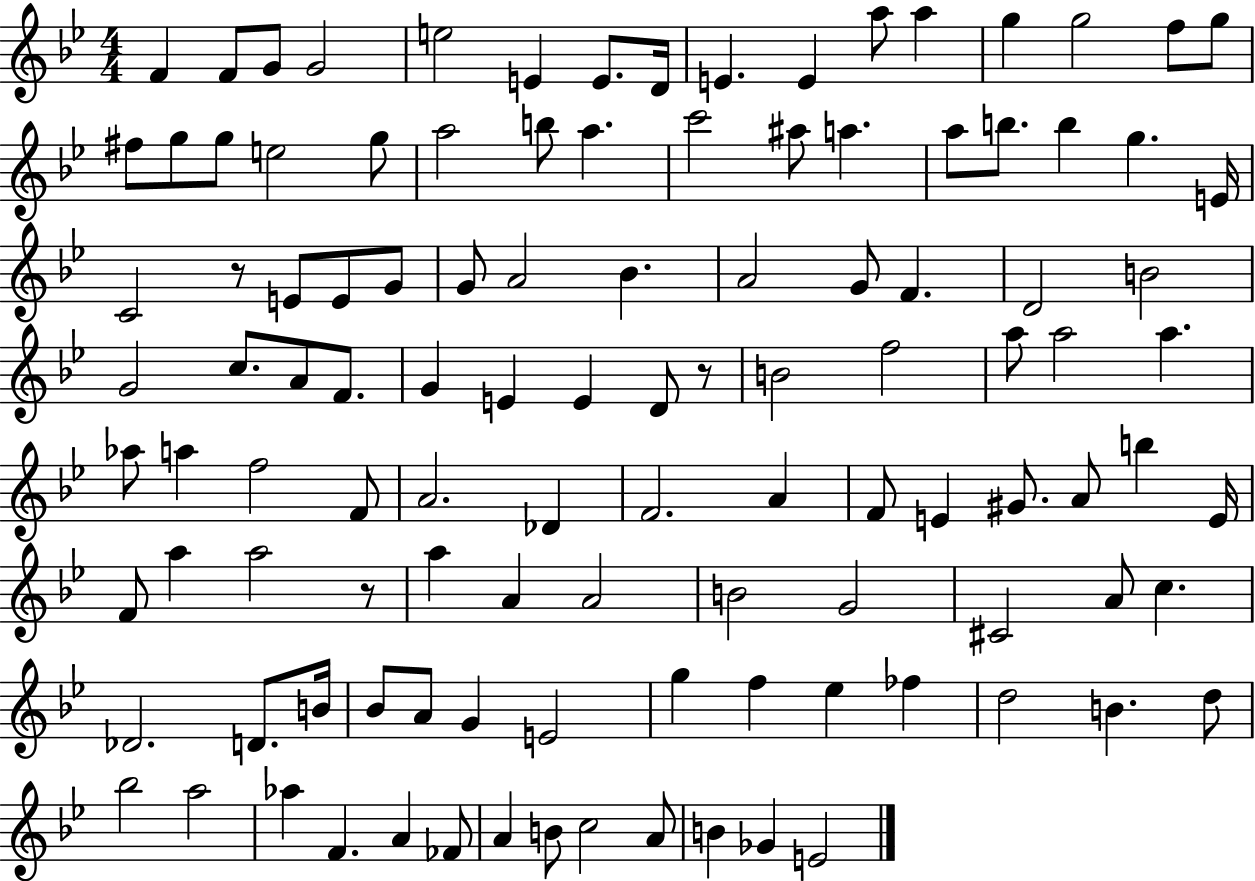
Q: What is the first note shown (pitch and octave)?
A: F4